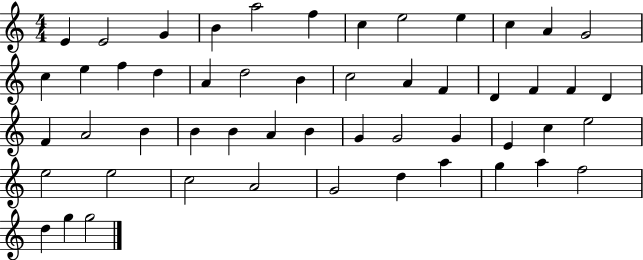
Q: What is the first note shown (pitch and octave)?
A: E4